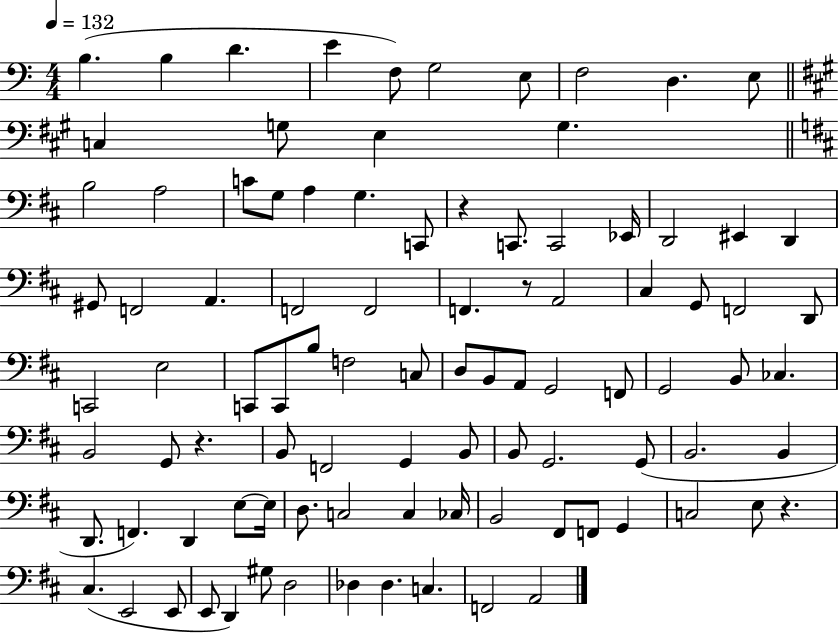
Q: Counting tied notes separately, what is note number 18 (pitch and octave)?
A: G3